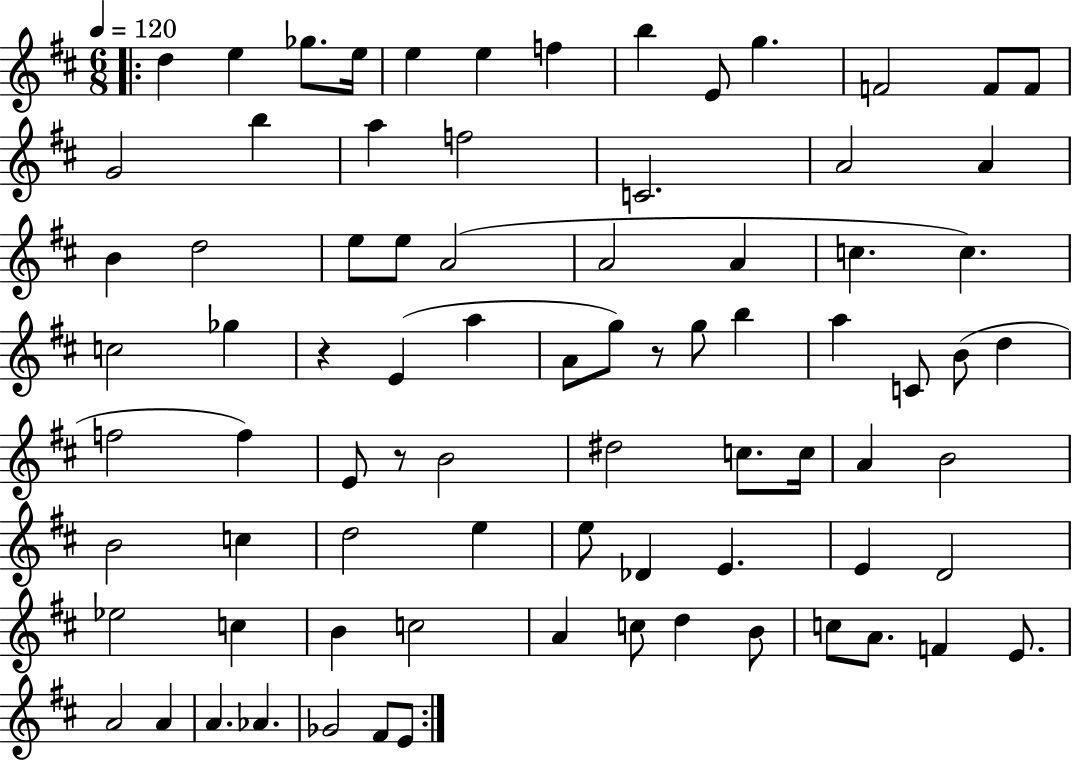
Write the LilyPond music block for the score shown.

{
  \clef treble
  \numericTimeSignature
  \time 6/8
  \key d \major
  \tempo 4 = 120
  \repeat volta 2 { \bar ".|:" d''4 e''4 ges''8. e''16 | e''4 e''4 f''4 | b''4 e'8 g''4. | f'2 f'8 f'8 | \break g'2 b''4 | a''4 f''2 | c'2. | a'2 a'4 | \break b'4 d''2 | e''8 e''8 a'2( | a'2 a'4 | c''4. c''4.) | \break c''2 ges''4 | r4 e'4( a''4 | a'8 g''8) r8 g''8 b''4 | a''4 c'8 b'8( d''4 | \break f''2 f''4) | e'8 r8 b'2 | dis''2 c''8. c''16 | a'4 b'2 | \break b'2 c''4 | d''2 e''4 | e''8 des'4 e'4. | e'4 d'2 | \break ees''2 c''4 | b'4 c''2 | a'4 c''8 d''4 b'8 | c''8 a'8. f'4 e'8. | \break a'2 a'4 | a'4. aes'4. | ges'2 fis'8 e'8 | }
}